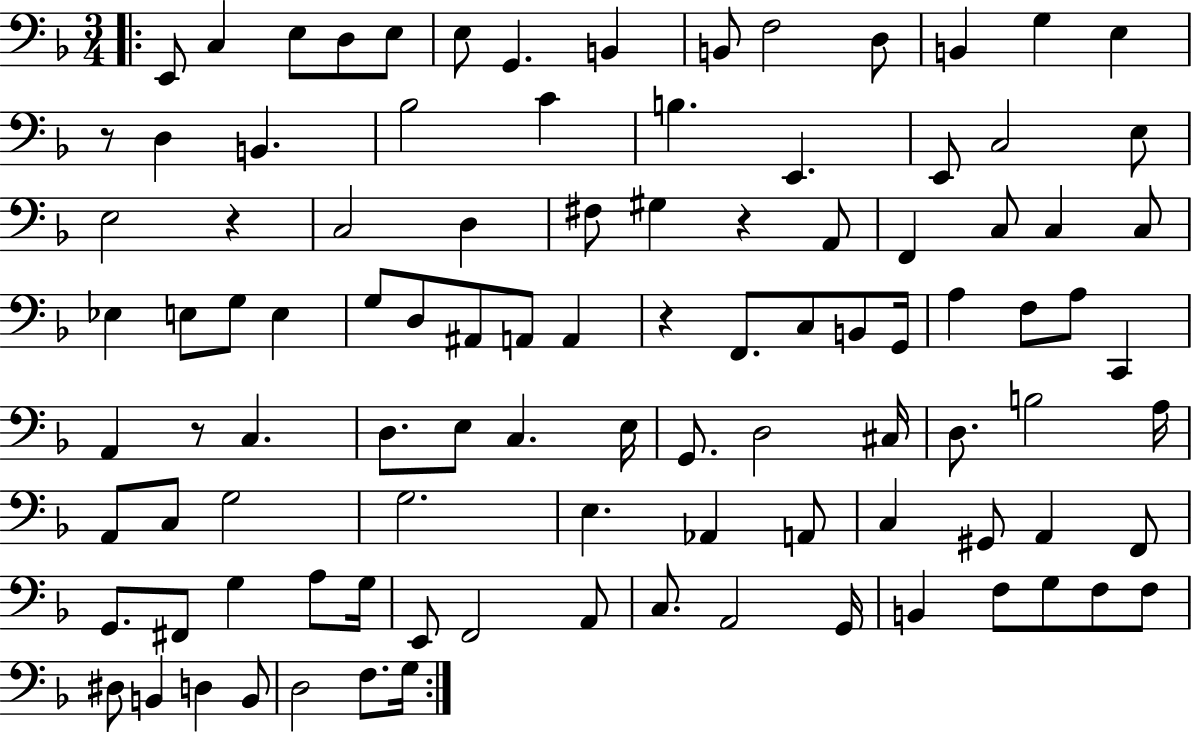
{
  \clef bass
  \numericTimeSignature
  \time 3/4
  \key f \major
  \repeat volta 2 { \bar ".|:" e,8 c4 e8 d8 e8 | e8 g,4. b,4 | b,8 f2 d8 | b,4 g4 e4 | \break r8 d4 b,4. | bes2 c'4 | b4. e,4. | e,8 c2 e8 | \break e2 r4 | c2 d4 | fis8 gis4 r4 a,8 | f,4 c8 c4 c8 | \break ees4 e8 g8 e4 | g8 d8 ais,8 a,8 a,4 | r4 f,8. c8 b,8 g,16 | a4 f8 a8 c,4 | \break a,4 r8 c4. | d8. e8 c4. e16 | g,8. d2 cis16 | d8. b2 a16 | \break a,8 c8 g2 | g2. | e4. aes,4 a,8 | c4 gis,8 a,4 f,8 | \break g,8. fis,8 g4 a8 g16 | e,8 f,2 a,8 | c8. a,2 g,16 | b,4 f8 g8 f8 f8 | \break dis8 b,4 d4 b,8 | d2 f8. g16 | }
}